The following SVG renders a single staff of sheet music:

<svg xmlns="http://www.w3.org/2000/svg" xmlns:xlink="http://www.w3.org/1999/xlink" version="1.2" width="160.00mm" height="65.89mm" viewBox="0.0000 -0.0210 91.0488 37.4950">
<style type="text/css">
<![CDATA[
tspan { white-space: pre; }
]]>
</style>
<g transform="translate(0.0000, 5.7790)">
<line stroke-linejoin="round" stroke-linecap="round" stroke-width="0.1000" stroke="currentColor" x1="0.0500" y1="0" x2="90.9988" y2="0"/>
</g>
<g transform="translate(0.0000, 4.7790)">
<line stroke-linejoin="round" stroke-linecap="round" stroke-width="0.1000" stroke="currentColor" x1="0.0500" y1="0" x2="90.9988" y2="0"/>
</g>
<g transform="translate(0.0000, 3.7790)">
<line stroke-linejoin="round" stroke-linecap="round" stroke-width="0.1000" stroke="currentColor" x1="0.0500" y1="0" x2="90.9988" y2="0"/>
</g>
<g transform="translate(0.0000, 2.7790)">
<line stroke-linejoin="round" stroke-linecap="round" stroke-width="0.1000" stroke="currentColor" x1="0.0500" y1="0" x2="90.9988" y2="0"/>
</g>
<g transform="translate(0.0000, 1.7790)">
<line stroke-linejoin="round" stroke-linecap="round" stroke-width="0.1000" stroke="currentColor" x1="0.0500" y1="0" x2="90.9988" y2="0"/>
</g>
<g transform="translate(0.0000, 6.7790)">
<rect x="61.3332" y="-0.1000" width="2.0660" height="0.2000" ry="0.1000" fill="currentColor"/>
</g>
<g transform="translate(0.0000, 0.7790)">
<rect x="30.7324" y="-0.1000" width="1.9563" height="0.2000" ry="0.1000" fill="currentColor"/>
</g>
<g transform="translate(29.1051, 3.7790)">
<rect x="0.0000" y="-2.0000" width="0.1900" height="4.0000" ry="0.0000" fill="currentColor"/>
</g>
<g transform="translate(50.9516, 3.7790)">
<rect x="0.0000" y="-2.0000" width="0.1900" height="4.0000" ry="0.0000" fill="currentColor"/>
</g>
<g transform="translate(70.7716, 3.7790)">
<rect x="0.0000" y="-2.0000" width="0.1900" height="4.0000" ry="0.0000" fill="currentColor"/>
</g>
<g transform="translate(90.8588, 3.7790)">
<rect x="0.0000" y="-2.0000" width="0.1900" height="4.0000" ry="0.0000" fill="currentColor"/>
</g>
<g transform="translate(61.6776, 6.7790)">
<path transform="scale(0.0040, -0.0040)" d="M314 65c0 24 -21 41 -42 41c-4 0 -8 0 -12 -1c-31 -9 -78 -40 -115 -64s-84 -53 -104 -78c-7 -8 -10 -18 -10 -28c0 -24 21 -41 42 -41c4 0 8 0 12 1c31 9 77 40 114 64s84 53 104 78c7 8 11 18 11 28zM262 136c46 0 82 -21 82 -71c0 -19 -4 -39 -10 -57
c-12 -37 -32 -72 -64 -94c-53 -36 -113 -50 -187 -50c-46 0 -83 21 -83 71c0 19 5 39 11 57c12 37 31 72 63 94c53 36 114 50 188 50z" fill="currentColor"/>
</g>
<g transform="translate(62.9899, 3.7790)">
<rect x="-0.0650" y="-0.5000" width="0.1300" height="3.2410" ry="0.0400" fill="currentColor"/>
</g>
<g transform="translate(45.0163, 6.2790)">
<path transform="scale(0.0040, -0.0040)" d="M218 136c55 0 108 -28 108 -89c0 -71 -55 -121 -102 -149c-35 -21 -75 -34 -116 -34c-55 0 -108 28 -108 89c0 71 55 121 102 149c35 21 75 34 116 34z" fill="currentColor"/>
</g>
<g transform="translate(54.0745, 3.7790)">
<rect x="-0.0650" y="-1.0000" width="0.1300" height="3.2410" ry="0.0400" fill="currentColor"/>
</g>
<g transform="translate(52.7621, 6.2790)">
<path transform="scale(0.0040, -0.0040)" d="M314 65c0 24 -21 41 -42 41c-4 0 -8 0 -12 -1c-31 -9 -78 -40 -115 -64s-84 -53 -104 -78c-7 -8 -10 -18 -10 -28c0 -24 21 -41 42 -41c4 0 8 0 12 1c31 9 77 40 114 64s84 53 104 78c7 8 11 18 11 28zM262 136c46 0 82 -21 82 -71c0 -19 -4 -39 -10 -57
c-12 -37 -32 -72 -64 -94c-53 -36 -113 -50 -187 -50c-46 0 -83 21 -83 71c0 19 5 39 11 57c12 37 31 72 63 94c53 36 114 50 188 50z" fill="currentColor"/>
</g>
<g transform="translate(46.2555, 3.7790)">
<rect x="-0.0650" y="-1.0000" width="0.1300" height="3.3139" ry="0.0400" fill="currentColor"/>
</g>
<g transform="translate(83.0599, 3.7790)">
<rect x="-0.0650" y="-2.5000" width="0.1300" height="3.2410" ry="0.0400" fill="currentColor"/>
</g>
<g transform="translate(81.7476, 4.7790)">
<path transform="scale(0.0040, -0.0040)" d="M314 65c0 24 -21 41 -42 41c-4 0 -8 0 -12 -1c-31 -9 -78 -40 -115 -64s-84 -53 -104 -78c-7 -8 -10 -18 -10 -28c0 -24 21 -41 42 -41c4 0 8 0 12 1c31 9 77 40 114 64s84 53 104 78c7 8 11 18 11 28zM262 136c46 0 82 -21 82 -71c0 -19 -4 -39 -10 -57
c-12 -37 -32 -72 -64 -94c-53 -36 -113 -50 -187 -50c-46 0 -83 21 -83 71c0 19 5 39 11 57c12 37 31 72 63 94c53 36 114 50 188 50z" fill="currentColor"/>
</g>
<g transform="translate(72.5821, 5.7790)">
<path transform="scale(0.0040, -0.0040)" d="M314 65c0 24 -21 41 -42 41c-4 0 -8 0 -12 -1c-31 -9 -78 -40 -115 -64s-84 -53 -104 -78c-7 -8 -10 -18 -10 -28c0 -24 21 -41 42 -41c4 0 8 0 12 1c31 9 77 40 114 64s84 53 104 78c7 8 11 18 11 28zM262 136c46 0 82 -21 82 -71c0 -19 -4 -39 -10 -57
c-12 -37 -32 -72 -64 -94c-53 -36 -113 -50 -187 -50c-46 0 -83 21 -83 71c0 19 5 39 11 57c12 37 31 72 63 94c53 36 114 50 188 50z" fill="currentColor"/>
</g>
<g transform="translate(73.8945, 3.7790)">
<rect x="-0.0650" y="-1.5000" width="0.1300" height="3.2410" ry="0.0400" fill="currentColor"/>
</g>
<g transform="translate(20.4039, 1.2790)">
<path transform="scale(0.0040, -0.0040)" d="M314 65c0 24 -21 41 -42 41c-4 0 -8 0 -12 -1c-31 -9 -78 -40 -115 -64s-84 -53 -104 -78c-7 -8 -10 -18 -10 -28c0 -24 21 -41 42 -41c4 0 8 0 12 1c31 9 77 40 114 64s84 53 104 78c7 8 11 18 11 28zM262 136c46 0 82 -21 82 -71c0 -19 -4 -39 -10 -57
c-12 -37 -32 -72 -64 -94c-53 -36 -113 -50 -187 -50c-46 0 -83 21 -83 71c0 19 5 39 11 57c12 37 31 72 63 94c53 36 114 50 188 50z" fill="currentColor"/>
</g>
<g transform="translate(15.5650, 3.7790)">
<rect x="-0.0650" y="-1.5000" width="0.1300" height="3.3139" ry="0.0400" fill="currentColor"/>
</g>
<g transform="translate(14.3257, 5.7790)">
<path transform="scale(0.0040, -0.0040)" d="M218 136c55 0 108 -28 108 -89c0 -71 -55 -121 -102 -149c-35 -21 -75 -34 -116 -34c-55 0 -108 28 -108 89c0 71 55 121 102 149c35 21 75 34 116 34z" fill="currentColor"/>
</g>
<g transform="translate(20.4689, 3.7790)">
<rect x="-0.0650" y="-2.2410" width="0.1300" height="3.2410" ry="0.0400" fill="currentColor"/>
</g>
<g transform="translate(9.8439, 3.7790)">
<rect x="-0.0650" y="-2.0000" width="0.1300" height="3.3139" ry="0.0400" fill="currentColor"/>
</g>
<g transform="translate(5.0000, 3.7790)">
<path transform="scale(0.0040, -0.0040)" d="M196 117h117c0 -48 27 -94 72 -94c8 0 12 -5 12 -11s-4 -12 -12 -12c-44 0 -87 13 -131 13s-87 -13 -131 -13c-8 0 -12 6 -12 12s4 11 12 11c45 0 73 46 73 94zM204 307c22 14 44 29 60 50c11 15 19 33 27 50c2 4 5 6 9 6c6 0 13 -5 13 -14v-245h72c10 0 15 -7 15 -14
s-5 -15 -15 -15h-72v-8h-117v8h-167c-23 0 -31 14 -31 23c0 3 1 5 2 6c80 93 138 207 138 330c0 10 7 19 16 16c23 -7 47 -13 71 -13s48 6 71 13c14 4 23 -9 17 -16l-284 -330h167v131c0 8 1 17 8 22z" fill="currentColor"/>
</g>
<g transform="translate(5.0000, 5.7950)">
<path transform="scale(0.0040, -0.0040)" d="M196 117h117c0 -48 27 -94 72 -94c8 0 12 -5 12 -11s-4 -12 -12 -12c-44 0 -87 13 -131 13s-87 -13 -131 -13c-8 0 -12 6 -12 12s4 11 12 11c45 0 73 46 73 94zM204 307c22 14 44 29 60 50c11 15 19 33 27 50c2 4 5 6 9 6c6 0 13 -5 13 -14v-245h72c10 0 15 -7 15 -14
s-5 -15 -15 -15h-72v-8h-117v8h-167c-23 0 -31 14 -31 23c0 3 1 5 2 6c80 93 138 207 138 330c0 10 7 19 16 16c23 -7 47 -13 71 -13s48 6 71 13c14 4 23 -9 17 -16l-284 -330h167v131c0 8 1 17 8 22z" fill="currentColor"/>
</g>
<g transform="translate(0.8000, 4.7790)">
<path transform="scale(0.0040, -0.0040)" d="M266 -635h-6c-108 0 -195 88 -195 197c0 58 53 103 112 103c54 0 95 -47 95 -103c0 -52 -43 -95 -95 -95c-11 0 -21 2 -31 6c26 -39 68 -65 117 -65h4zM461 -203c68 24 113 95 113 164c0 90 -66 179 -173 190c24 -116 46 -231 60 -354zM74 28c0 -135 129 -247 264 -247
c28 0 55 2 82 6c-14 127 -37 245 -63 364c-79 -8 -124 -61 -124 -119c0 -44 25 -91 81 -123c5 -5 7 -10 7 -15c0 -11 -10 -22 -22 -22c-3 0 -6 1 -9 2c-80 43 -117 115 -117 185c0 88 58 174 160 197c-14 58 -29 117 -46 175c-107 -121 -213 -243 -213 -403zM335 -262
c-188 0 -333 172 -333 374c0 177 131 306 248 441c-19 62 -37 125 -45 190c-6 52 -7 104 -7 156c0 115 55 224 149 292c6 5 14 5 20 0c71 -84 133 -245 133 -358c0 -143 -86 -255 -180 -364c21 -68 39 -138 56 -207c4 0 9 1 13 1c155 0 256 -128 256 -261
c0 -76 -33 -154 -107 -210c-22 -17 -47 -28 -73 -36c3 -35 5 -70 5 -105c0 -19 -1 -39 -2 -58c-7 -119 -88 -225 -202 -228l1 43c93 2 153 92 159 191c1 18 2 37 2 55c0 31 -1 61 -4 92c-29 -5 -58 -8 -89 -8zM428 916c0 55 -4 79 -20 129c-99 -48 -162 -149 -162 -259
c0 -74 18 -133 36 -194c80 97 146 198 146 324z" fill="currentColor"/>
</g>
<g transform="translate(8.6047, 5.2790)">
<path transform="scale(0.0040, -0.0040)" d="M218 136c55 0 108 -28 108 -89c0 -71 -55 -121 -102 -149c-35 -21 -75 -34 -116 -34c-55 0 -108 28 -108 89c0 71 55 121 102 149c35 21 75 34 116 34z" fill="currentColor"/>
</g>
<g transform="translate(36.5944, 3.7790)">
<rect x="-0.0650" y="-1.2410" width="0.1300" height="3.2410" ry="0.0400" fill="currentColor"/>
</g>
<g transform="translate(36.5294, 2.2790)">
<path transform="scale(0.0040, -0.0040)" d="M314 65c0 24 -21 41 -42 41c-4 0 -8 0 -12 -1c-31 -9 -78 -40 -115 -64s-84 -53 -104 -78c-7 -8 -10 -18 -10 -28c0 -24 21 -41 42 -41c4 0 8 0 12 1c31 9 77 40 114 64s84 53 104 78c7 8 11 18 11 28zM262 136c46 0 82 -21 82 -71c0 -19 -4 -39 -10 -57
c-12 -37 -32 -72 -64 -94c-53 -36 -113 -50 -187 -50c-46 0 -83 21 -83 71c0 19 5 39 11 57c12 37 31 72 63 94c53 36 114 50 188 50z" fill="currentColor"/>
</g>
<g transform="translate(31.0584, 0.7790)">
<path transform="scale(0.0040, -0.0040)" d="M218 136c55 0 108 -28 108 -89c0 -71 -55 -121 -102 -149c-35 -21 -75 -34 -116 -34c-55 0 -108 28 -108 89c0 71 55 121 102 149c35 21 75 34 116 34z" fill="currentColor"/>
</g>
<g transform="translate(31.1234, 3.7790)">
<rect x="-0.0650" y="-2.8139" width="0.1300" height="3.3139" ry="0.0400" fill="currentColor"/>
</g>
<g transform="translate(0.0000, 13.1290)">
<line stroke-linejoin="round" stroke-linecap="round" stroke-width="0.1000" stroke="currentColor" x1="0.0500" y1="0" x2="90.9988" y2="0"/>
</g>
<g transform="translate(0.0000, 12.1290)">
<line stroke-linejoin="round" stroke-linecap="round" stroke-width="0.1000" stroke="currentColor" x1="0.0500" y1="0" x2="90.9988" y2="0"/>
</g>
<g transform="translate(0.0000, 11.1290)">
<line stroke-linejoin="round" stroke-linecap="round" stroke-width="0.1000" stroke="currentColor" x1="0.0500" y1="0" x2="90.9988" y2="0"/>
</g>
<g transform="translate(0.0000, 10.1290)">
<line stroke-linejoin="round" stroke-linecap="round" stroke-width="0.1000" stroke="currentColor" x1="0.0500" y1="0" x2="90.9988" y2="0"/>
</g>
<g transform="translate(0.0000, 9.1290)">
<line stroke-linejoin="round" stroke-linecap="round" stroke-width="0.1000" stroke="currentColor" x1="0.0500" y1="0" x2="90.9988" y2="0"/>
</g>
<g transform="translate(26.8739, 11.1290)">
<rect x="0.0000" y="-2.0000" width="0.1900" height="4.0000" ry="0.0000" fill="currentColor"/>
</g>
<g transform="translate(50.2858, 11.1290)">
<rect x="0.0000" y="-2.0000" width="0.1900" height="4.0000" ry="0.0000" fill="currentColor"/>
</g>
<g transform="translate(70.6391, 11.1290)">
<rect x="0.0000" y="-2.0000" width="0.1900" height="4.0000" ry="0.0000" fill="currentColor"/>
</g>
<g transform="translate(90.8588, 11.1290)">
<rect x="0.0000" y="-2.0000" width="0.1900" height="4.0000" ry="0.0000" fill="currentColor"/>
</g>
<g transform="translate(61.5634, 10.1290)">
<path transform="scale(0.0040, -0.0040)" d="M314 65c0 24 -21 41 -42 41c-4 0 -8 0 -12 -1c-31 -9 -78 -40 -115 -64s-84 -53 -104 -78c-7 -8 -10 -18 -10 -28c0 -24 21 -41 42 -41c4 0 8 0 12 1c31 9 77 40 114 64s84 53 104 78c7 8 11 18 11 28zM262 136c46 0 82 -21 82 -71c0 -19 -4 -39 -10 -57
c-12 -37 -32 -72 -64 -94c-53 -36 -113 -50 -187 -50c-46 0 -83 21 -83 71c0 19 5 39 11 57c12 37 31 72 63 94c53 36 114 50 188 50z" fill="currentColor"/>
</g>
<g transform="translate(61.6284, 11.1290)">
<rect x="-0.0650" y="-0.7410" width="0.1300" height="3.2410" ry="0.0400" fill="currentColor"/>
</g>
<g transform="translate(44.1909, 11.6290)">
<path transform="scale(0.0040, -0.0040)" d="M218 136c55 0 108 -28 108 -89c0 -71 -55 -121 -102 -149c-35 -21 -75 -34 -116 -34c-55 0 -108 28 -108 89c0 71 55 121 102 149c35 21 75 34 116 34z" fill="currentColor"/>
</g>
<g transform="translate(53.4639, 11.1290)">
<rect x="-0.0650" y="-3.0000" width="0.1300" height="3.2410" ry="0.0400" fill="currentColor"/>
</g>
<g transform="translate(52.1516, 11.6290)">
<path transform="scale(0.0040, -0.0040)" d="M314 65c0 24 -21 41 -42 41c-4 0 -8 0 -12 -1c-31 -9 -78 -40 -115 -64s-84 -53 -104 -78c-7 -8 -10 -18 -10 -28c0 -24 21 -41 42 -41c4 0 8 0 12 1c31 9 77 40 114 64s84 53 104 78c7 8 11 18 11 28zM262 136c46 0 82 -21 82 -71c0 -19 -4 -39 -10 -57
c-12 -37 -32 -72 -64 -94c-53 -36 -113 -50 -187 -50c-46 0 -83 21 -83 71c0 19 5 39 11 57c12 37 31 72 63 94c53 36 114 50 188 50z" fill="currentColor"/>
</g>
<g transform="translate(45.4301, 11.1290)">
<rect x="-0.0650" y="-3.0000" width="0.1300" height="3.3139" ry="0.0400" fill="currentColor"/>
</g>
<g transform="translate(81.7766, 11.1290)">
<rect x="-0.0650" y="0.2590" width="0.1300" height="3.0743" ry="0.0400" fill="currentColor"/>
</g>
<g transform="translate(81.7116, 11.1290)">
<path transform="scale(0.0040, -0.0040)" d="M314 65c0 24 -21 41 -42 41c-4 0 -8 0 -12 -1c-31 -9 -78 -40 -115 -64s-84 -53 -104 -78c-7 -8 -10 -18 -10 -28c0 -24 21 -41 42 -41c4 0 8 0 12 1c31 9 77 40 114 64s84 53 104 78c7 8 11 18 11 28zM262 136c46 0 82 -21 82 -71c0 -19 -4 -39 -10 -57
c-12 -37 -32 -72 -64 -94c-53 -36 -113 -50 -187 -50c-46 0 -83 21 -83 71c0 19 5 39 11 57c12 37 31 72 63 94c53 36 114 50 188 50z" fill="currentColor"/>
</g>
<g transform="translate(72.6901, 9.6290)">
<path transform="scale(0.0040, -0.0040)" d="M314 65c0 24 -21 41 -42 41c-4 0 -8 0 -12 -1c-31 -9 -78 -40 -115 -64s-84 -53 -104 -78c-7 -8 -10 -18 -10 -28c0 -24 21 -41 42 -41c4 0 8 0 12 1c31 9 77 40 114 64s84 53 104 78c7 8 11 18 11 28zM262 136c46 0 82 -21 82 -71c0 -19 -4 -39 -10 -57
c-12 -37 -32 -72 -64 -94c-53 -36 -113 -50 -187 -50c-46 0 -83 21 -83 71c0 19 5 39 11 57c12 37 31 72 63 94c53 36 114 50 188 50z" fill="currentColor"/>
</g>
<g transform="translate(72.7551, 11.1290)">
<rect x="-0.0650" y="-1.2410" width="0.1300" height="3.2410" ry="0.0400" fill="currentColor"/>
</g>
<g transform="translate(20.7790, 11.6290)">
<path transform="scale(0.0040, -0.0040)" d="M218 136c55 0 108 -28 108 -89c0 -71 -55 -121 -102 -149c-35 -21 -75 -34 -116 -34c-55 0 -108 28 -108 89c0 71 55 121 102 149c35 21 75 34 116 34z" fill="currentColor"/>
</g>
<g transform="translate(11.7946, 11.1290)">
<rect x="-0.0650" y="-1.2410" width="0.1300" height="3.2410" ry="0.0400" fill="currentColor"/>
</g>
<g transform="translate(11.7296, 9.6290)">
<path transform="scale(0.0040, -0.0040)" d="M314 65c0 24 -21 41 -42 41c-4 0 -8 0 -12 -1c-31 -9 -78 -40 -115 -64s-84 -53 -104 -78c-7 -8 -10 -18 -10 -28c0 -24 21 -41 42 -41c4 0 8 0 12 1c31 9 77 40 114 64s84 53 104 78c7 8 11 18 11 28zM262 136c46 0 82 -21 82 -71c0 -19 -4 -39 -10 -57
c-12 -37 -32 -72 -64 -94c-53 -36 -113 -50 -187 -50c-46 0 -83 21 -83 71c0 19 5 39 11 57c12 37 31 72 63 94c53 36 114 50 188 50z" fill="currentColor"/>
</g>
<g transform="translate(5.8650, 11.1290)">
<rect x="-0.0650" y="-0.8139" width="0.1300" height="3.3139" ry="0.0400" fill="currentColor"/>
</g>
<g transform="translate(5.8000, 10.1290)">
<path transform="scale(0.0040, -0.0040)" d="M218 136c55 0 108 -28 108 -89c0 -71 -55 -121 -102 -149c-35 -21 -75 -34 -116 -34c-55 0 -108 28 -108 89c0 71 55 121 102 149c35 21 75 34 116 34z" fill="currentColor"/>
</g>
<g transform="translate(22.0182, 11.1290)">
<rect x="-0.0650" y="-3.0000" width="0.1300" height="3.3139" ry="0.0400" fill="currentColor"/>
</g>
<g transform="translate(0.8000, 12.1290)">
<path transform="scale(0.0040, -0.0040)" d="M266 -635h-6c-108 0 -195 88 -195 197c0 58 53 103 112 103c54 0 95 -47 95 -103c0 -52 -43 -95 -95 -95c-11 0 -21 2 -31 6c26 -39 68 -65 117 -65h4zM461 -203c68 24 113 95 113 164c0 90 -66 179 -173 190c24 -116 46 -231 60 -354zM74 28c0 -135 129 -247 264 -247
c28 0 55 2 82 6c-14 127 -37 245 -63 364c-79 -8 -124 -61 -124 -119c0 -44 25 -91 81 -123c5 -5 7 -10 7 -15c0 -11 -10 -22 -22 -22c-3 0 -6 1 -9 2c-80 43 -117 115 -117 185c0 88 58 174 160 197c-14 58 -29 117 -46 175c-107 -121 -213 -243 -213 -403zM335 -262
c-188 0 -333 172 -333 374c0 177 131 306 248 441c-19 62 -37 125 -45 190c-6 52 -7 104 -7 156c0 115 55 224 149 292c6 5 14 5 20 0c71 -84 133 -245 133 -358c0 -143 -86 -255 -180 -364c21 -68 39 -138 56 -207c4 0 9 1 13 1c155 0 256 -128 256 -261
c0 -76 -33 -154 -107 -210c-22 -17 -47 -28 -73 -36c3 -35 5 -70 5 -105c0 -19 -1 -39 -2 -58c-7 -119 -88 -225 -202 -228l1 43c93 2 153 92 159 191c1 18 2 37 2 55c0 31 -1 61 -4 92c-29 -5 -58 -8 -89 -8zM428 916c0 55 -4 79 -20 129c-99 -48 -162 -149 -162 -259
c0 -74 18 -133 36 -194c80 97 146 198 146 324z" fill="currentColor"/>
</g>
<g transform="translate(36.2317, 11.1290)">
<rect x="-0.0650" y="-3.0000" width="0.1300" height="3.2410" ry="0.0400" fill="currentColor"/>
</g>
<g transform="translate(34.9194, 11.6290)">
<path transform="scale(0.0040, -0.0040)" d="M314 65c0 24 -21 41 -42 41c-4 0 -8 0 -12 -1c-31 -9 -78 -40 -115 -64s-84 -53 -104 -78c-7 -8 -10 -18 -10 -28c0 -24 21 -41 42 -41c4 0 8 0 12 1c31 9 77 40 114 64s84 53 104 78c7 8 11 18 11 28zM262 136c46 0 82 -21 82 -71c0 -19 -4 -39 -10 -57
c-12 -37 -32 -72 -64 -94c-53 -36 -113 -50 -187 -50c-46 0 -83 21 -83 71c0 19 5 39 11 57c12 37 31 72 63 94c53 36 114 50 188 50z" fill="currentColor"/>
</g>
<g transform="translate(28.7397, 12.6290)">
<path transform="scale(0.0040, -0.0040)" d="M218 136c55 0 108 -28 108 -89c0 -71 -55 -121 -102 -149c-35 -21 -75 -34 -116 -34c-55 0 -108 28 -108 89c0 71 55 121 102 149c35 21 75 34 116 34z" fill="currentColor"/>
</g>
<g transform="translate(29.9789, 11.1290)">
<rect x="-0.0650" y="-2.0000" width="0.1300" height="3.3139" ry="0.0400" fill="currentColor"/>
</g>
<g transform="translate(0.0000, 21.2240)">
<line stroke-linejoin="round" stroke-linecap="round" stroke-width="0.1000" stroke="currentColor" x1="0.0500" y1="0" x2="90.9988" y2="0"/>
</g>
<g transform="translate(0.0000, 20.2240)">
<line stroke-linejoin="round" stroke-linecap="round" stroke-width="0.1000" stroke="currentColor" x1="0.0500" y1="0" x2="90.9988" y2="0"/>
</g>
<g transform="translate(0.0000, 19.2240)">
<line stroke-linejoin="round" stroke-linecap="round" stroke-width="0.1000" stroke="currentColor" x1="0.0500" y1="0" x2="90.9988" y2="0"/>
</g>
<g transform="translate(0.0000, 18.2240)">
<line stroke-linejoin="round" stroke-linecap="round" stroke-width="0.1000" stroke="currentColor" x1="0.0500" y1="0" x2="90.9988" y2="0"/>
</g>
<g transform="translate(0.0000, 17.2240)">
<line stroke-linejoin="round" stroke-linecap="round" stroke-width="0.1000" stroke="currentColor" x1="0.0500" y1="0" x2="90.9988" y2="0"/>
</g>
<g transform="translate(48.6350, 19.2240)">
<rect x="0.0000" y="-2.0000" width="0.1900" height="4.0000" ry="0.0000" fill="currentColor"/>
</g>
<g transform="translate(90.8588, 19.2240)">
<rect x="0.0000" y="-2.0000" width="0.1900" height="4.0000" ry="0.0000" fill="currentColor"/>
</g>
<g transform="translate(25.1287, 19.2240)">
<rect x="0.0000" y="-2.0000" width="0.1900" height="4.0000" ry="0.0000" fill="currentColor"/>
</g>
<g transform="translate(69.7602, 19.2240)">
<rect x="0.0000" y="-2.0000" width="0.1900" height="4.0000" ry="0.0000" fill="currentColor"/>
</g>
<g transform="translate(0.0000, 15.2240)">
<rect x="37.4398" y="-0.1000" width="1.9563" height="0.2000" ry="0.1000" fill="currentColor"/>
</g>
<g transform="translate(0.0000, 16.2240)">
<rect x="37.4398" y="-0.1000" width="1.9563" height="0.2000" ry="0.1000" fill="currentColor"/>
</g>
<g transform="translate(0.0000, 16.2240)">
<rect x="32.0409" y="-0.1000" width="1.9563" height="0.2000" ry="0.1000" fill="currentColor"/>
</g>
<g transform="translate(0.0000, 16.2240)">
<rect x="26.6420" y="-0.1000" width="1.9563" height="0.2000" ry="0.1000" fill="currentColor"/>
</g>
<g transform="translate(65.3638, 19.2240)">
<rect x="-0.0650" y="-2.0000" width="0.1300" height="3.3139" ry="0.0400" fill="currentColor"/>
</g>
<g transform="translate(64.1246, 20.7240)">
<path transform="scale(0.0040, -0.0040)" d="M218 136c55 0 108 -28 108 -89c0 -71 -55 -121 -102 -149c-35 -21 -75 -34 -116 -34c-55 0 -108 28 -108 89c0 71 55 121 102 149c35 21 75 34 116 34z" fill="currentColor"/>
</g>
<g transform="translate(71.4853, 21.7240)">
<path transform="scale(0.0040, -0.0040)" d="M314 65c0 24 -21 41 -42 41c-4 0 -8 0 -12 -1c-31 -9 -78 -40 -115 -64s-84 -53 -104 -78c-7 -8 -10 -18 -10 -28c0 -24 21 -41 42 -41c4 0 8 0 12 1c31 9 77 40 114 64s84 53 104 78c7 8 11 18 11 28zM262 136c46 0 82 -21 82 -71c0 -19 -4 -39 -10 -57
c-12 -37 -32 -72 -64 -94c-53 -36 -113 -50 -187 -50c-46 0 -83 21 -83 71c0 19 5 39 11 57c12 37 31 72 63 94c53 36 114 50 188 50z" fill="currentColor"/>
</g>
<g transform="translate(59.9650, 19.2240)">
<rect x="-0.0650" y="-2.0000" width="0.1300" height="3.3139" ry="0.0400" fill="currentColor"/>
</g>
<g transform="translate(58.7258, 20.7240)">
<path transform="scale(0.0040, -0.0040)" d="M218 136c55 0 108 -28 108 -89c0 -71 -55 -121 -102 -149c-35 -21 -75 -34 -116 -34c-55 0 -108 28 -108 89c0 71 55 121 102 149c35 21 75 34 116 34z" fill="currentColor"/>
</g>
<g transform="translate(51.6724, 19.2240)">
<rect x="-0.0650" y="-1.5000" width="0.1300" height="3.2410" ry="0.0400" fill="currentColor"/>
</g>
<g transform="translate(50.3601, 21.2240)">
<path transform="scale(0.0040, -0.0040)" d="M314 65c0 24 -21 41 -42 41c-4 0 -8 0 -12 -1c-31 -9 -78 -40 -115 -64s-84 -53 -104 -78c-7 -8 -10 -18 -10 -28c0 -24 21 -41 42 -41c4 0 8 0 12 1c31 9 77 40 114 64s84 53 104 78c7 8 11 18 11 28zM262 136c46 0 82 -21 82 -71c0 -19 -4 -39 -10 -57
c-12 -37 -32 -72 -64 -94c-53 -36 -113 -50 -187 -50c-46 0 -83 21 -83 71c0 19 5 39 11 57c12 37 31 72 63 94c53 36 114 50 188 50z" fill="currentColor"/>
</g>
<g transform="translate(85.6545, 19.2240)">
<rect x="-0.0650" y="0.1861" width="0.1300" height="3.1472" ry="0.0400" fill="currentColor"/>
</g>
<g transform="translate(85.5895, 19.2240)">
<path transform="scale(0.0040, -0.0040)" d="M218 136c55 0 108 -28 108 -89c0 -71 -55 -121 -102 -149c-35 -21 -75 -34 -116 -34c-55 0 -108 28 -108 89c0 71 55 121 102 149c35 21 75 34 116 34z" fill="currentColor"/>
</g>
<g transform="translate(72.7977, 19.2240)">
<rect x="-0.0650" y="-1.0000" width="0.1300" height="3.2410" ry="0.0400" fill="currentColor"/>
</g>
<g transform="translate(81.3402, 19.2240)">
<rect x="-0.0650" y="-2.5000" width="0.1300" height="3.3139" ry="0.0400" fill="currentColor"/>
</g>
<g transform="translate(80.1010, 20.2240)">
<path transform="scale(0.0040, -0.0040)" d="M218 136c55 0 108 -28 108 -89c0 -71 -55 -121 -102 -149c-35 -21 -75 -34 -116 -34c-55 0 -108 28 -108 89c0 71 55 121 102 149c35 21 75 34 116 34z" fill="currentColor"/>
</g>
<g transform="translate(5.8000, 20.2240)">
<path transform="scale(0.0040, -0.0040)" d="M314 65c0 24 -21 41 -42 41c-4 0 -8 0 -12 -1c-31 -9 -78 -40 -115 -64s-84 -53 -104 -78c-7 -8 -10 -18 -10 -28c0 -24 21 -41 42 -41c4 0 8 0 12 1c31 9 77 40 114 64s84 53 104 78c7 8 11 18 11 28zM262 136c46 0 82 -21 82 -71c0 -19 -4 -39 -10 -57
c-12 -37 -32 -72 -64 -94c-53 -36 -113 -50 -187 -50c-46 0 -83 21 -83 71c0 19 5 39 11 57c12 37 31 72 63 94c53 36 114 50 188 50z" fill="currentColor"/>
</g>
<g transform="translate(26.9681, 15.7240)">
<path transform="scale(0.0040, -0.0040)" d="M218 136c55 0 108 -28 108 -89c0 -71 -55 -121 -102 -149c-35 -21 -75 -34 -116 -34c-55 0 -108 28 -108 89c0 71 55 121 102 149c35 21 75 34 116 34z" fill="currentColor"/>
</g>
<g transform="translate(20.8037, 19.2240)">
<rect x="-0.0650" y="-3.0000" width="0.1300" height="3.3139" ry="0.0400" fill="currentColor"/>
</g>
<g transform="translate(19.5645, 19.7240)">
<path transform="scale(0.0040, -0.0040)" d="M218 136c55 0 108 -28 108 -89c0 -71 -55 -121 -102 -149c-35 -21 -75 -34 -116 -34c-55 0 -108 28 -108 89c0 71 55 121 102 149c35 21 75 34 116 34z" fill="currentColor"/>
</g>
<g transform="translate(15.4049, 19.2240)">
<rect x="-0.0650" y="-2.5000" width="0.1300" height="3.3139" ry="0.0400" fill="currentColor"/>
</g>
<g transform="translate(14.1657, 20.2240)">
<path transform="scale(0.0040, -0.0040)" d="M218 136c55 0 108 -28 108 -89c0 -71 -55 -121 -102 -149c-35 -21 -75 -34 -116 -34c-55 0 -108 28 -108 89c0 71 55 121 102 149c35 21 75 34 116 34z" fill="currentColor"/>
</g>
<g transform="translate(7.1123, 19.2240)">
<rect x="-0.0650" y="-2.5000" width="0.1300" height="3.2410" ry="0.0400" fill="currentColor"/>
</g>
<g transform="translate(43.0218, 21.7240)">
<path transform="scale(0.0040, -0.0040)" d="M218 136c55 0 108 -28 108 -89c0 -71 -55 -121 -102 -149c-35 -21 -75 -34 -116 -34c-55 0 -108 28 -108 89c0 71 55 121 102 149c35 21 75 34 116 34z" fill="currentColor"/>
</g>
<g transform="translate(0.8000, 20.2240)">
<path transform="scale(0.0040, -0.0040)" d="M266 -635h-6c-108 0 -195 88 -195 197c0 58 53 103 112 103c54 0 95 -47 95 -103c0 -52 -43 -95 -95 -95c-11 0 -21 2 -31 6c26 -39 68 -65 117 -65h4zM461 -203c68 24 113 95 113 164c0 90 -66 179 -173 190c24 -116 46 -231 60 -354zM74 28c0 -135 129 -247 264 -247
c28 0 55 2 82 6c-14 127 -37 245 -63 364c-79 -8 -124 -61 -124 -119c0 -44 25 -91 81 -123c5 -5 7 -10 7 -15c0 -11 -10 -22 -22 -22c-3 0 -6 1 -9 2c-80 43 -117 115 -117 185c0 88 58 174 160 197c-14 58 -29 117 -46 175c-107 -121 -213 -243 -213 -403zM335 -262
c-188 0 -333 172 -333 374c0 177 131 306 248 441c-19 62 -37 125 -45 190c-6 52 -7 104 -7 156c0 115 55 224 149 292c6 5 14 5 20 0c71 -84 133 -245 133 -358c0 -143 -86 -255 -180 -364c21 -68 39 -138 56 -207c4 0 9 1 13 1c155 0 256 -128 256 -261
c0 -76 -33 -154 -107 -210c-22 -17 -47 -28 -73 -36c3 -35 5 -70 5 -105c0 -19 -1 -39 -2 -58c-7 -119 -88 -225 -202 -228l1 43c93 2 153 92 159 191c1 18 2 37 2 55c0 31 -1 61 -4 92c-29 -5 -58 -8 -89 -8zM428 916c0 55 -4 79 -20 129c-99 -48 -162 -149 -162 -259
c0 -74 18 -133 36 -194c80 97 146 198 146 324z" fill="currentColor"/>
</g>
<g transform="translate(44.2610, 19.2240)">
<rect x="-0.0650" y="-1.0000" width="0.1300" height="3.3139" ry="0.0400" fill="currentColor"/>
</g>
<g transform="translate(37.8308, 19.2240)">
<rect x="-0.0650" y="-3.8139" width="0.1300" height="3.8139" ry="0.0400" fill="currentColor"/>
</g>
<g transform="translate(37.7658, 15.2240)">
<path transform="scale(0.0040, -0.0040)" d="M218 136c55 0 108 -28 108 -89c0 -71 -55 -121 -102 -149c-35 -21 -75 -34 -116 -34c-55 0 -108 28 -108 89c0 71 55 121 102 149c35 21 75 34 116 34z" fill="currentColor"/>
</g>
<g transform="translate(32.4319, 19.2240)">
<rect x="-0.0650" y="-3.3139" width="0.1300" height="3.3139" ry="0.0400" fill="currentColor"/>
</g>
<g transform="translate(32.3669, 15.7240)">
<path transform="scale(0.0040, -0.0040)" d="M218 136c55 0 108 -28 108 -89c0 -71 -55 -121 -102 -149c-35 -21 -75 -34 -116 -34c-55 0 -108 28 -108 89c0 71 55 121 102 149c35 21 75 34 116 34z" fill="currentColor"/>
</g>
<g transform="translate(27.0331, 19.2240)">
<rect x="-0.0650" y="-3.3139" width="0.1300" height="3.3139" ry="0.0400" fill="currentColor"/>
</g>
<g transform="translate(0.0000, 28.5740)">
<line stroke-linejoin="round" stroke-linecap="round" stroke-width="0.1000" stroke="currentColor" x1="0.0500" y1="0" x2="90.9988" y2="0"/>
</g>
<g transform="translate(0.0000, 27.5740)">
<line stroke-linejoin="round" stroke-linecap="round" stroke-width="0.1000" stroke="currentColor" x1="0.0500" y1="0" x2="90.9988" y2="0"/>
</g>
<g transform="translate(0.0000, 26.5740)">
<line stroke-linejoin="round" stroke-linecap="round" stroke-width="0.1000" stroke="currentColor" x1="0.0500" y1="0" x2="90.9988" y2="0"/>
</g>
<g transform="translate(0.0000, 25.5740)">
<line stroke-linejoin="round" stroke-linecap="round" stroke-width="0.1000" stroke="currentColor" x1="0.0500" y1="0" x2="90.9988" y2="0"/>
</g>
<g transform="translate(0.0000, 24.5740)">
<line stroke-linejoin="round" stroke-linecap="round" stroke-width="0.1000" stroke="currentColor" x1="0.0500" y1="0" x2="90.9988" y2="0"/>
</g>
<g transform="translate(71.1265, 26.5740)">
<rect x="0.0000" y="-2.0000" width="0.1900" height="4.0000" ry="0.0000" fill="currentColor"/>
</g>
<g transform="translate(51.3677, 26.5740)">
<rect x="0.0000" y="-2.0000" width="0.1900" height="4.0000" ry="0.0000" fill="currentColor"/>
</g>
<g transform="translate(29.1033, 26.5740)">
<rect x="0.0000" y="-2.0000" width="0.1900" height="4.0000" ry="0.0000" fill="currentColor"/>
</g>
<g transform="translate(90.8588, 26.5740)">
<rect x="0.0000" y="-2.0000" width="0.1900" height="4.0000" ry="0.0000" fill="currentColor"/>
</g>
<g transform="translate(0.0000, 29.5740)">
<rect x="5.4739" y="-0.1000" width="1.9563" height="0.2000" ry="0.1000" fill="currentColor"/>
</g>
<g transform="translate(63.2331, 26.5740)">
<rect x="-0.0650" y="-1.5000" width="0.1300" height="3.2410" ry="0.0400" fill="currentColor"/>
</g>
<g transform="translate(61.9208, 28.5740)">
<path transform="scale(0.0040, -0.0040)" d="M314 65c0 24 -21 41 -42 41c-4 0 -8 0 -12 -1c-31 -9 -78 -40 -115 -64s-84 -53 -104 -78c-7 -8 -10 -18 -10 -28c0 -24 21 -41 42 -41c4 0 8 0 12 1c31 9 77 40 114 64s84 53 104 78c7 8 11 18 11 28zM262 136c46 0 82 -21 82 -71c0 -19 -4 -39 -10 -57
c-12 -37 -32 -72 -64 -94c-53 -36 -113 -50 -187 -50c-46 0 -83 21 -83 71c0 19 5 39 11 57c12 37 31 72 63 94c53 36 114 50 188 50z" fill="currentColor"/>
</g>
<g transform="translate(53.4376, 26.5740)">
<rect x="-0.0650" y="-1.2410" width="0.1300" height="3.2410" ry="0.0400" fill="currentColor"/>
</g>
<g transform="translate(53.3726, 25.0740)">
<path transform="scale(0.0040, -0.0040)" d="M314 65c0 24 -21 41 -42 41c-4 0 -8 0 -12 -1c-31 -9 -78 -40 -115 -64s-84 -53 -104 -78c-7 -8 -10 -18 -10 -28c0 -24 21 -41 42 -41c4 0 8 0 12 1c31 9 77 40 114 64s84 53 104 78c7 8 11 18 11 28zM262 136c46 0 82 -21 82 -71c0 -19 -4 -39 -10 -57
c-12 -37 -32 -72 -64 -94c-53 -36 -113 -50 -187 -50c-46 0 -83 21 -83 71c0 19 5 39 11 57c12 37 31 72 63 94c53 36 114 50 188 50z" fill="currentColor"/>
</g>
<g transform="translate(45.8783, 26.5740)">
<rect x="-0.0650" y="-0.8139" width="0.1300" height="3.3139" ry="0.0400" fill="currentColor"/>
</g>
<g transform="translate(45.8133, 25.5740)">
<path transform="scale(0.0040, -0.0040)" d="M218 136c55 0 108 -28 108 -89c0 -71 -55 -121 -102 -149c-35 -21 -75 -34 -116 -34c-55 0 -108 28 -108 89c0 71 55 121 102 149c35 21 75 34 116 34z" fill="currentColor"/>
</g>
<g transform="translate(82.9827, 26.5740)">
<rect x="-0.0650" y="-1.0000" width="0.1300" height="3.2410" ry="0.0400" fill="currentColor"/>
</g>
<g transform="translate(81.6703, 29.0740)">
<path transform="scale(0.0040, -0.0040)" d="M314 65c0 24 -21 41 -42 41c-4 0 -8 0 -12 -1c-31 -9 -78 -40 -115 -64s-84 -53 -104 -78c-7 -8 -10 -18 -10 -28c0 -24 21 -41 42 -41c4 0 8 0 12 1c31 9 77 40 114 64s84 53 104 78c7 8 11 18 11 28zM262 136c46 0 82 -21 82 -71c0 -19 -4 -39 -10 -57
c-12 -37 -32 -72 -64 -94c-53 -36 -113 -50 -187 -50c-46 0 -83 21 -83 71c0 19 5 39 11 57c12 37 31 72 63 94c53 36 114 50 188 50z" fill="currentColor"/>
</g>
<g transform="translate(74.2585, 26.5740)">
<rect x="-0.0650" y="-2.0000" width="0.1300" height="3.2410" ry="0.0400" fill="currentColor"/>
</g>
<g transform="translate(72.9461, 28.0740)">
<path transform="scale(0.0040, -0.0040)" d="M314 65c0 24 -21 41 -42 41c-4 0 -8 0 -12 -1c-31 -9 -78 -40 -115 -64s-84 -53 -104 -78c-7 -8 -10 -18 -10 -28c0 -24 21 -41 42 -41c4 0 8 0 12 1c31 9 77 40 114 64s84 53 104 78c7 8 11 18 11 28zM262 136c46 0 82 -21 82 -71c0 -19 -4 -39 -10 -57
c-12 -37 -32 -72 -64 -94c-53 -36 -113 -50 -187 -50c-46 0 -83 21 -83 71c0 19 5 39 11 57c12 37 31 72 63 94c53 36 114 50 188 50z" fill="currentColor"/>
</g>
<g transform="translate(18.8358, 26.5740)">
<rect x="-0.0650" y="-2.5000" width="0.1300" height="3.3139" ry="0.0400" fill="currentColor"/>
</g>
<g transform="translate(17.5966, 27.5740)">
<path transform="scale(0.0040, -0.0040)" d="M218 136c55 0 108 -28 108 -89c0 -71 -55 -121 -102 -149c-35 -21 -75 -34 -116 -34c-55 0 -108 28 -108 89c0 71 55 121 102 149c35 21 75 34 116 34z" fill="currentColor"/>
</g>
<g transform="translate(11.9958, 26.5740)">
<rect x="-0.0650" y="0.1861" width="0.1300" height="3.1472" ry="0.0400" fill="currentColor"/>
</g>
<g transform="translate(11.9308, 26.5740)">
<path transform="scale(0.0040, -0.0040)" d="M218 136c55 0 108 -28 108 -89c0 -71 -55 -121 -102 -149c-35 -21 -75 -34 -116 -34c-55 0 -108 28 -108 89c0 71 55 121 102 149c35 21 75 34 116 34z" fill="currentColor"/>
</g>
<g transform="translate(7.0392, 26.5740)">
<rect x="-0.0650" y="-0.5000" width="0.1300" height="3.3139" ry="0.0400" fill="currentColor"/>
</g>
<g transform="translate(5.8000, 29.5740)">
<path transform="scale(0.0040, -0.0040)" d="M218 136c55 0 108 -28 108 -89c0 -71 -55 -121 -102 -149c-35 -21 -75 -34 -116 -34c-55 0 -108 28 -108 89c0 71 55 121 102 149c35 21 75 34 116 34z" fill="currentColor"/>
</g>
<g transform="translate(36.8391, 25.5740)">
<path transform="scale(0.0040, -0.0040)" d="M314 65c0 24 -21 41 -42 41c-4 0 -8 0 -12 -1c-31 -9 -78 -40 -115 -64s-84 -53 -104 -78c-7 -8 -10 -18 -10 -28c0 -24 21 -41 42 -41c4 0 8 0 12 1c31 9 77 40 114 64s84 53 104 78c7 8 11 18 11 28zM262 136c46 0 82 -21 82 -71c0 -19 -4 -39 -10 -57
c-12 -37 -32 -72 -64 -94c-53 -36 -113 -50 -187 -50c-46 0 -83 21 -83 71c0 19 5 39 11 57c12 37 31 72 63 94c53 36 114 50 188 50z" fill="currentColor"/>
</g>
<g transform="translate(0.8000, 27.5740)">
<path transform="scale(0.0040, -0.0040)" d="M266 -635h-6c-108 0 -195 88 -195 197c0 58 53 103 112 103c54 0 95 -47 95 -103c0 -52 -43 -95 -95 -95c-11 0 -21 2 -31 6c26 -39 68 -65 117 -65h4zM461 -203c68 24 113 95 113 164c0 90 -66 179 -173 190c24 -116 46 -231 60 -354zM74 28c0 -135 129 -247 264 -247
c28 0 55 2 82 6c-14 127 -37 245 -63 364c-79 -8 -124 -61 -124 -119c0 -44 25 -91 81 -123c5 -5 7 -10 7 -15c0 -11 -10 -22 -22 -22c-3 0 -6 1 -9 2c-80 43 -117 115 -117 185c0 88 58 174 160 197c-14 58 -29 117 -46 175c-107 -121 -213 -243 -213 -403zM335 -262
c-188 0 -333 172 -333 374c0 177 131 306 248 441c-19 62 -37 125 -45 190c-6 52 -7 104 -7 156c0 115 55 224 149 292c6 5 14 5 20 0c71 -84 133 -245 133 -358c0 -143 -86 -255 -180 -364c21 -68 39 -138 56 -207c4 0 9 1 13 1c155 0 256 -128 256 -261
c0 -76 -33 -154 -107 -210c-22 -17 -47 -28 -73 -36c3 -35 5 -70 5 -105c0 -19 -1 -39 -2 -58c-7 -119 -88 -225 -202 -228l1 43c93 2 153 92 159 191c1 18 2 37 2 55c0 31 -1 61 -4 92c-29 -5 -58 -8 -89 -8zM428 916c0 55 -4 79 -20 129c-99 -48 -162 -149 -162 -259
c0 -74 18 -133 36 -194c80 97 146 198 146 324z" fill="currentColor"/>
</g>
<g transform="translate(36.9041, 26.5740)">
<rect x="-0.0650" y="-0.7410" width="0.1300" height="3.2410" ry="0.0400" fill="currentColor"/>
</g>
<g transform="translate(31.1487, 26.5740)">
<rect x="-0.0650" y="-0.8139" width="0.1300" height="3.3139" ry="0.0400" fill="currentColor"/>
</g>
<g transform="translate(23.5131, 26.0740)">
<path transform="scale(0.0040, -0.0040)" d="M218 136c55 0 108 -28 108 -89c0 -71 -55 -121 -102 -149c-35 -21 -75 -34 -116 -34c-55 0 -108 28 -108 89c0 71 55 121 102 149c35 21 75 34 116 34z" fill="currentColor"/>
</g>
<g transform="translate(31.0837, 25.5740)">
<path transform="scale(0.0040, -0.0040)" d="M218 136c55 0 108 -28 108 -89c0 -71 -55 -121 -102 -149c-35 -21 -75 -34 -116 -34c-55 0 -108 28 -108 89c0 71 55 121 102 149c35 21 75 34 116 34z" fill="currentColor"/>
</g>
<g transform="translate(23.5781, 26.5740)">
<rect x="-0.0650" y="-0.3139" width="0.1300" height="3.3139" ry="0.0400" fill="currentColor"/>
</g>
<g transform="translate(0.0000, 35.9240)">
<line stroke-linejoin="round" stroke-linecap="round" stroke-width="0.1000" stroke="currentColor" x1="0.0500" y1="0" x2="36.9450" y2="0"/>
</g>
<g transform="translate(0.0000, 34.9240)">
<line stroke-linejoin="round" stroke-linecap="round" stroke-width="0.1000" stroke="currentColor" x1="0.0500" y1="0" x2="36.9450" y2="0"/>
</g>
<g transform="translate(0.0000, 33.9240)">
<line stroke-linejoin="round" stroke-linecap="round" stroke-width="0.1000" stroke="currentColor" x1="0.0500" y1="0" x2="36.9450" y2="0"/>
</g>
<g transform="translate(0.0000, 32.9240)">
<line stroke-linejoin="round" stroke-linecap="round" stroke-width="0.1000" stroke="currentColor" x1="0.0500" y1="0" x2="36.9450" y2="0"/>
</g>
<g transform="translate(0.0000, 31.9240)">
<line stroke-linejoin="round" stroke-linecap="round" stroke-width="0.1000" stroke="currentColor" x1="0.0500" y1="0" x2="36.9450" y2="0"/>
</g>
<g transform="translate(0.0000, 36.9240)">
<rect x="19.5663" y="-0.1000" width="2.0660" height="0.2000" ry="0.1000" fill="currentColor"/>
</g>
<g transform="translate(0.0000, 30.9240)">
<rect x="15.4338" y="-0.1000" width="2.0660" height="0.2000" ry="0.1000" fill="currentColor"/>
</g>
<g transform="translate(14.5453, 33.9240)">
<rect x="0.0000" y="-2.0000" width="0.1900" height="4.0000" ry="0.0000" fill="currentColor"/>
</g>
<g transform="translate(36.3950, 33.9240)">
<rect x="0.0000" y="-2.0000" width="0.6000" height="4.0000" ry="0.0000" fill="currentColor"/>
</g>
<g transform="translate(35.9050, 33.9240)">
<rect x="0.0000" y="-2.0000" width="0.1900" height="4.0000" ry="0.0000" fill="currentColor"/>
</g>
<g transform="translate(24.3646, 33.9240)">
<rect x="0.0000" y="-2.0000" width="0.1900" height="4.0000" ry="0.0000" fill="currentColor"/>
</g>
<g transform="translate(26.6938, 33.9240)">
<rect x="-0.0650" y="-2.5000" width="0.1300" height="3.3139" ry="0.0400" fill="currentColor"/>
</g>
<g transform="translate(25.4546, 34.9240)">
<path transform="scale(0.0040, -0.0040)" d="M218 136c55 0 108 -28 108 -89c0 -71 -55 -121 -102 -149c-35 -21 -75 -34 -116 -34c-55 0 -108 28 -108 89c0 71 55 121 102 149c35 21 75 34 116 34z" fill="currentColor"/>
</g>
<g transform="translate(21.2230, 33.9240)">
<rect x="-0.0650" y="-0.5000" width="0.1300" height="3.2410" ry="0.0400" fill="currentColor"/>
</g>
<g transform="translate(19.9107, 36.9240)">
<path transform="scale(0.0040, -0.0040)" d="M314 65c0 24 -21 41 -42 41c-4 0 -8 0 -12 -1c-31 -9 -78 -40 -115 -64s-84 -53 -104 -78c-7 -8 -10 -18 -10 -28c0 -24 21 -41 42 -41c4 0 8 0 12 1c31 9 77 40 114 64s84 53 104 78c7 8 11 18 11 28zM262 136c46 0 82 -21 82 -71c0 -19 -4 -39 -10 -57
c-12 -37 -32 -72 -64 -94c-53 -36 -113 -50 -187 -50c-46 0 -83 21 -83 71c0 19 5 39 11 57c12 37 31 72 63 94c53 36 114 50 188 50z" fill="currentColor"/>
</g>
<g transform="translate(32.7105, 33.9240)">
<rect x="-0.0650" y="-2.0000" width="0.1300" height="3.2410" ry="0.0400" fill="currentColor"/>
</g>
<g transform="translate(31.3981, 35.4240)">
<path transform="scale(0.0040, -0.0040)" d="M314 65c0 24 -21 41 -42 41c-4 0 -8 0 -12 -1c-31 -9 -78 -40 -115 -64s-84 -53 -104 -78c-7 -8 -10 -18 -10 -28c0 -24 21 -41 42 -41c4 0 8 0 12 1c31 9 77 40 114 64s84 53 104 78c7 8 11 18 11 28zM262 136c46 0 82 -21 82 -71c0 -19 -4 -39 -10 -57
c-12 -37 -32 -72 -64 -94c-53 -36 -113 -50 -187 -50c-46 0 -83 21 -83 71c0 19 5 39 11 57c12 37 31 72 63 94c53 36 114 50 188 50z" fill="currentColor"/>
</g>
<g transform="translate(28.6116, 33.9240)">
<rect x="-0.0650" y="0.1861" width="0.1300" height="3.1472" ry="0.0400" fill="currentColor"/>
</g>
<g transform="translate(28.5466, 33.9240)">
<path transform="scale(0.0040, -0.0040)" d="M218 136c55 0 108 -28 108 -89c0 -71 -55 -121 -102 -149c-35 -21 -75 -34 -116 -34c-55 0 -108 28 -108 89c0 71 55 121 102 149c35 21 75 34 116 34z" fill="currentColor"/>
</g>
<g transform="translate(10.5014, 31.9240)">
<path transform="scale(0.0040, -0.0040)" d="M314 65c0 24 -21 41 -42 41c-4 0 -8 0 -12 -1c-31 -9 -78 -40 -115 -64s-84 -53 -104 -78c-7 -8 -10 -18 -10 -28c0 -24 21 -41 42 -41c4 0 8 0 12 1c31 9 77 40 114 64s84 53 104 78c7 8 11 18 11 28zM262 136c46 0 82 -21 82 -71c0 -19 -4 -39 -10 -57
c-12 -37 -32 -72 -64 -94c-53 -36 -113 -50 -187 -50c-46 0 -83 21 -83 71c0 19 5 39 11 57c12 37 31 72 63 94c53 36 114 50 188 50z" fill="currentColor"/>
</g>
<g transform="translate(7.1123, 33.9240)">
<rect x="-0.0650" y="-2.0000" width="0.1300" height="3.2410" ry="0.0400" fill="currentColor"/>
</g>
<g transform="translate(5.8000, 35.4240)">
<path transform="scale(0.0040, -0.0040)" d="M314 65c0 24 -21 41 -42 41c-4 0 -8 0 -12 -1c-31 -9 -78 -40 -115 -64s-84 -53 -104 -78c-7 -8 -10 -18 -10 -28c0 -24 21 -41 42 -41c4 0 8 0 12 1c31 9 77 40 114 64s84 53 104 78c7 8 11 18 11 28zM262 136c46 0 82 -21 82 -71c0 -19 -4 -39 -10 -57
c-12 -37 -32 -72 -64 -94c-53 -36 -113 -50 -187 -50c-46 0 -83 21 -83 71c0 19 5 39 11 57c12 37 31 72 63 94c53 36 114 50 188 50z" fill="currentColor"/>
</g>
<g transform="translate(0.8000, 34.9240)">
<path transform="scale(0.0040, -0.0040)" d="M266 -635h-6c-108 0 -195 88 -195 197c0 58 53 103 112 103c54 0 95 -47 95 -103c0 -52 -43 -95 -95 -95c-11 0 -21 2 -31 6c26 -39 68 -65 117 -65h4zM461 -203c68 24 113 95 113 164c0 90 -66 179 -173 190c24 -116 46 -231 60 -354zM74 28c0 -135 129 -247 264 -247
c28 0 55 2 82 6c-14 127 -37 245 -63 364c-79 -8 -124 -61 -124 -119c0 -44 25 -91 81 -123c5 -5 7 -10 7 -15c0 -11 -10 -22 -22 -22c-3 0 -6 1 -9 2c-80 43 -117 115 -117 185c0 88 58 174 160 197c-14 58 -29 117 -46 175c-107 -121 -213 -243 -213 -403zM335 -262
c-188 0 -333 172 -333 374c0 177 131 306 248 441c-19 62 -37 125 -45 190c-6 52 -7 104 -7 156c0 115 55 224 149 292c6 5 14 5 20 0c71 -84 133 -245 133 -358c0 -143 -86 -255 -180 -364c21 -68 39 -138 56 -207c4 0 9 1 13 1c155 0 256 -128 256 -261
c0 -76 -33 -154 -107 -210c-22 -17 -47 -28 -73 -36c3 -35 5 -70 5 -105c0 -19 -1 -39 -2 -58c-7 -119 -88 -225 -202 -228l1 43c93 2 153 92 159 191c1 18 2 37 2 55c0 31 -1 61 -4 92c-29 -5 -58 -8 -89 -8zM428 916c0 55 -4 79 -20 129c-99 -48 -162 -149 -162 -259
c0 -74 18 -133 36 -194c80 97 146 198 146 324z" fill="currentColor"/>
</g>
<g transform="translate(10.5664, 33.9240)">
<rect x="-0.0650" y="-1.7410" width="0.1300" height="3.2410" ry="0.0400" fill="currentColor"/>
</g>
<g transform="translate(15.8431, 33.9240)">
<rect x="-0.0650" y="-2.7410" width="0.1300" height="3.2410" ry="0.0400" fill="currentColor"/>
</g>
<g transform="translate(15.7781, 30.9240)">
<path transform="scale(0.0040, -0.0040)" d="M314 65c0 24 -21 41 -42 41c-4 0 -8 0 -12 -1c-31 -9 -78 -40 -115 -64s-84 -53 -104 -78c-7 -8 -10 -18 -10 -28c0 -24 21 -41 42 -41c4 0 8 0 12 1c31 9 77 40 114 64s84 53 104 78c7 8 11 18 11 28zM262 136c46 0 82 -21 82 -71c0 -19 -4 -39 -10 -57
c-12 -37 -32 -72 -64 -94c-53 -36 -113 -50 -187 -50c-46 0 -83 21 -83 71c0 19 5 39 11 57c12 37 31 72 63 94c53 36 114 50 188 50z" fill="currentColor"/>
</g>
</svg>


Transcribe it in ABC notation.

X:1
T:
M:4/4
L:1/8
K:C
F2 E2 g4 | a2 e4 D2 | D4 C4 | E4 G4 |
d2 e4 A2 | F2 A4 A2 | A4 d4 | e4 B4 |
G4 G2 A2 | b2 b2 c'2 D2 | E4 F2 F2 | D4 G2 B2 |
C2 B2 G2 c2 | d2 d4 d2 | e4 E4 | F4 D4 |
F4 f4 | a4 C4 | G2 B2 F4 |]